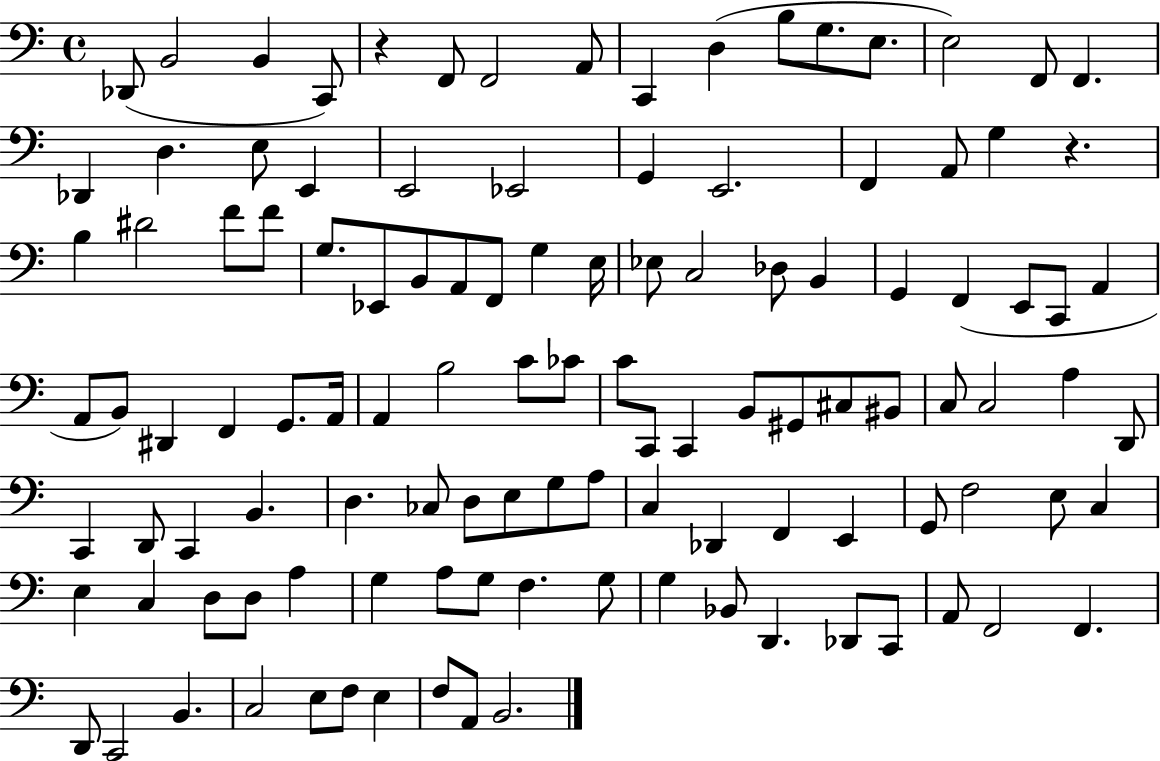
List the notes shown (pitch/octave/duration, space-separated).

Db2/e B2/h B2/q C2/e R/q F2/e F2/h A2/e C2/q D3/q B3/e G3/e. E3/e. E3/h F2/e F2/q. Db2/q D3/q. E3/e E2/q E2/h Eb2/h G2/q E2/h. F2/q A2/e G3/q R/q. B3/q D#4/h F4/e F4/e G3/e. Eb2/e B2/e A2/e F2/e G3/q E3/s Eb3/e C3/h Db3/e B2/q G2/q F2/q E2/e C2/e A2/q A2/e B2/e D#2/q F2/q G2/e. A2/s A2/q B3/h C4/e Cb4/e C4/e C2/e C2/q B2/e G#2/e C#3/e B#2/e C3/e C3/h A3/q D2/e C2/q D2/e C2/q B2/q. D3/q. Cb3/e D3/e E3/e G3/e A3/e C3/q Db2/q F2/q E2/q G2/e F3/h E3/e C3/q E3/q C3/q D3/e D3/e A3/q G3/q A3/e G3/e F3/q. G3/e G3/q Bb2/e D2/q. Db2/e C2/e A2/e F2/h F2/q. D2/e C2/h B2/q. C3/h E3/e F3/e E3/q F3/e A2/e B2/h.